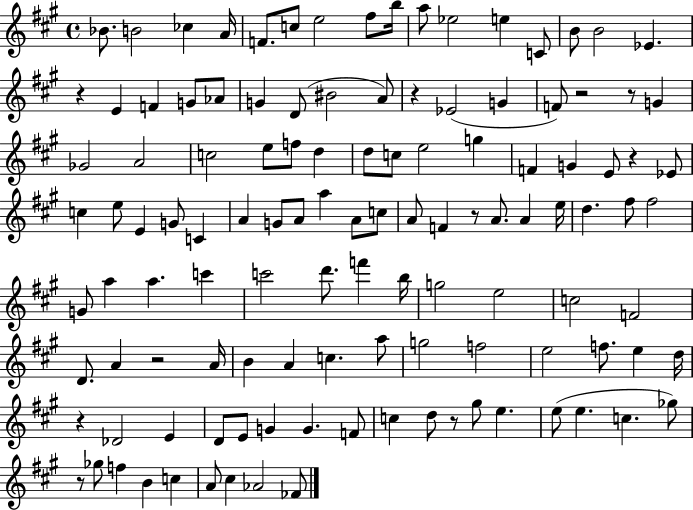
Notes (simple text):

Bb4/e. B4/h Cb5/q A4/s F4/e. C5/e E5/h F#5/e B5/s A5/e Eb5/h E5/q C4/e B4/e B4/h Eb4/q. R/q E4/q F4/q G4/e Ab4/e G4/q D4/e B#4/h A4/e R/q Eb4/h G4/q F4/e R/h R/e G4/q Gb4/h A4/h C5/h E5/e F5/e D5/q D5/e C5/e E5/h G5/q F4/q G4/q E4/e R/q Eb4/e C5/q E5/e E4/q G4/e C4/q A4/q G4/e A4/e A5/q A4/e C5/e A4/e F4/q R/e A4/e. A4/q E5/s D5/q. F#5/e F#5/h G4/e A5/q A5/q. C6/q C6/h D6/e. F6/q B5/s G5/h E5/h C5/h F4/h D4/e. A4/q R/h A4/s B4/q A4/q C5/q. A5/e G5/h F5/h E5/h F5/e. E5/q D5/s R/q Db4/h E4/q D4/e E4/e G4/q G4/q. F4/e C5/q D5/e R/e G#5/e E5/q. E5/e E5/q. C5/q. Gb5/e R/e Gb5/e F5/q B4/q C5/q A4/e C#5/q Ab4/h Fb4/e